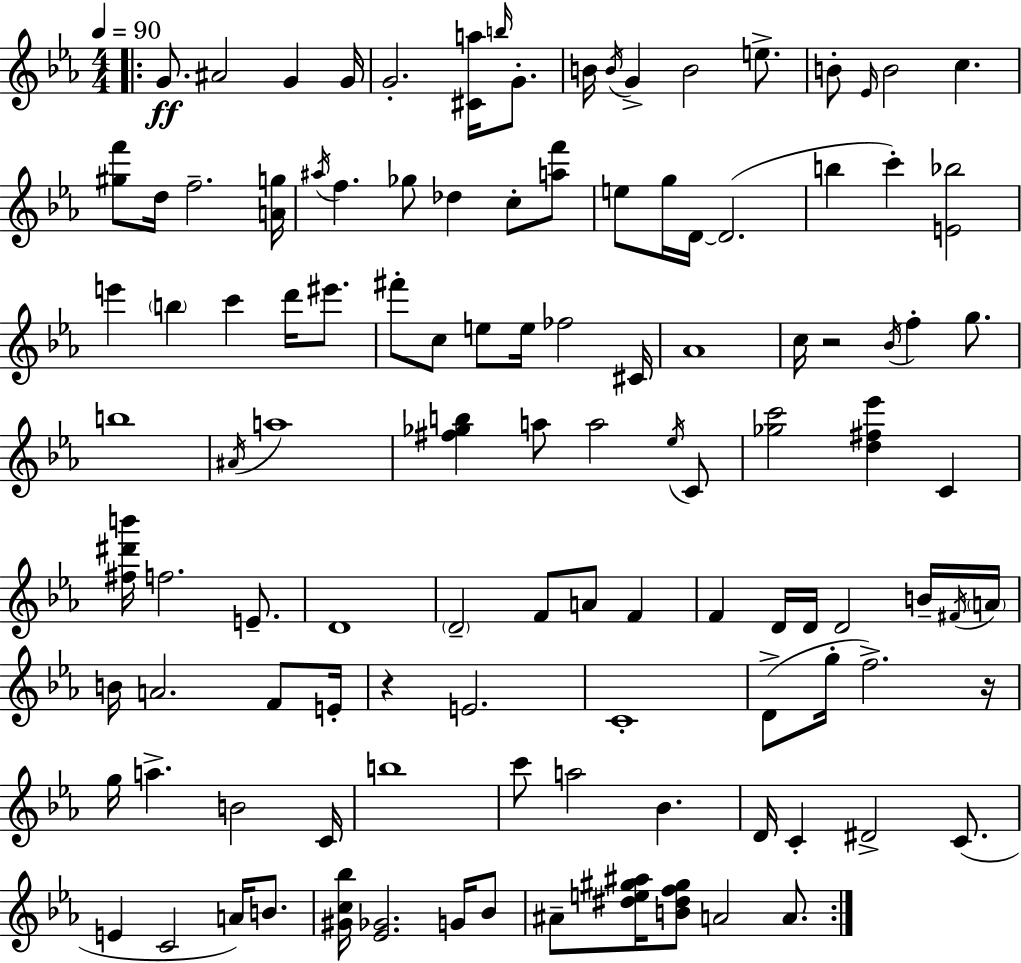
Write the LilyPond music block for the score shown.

{
  \clef treble
  \numericTimeSignature
  \time 4/4
  \key ees \major
  \tempo 4 = 90
  \repeat volta 2 { \bar ".|:" g'8.\ff ais'2 g'4 g'16 | g'2.-. <cis' a''>16 \grace { b''16 } g'8.-. | b'16 \acciaccatura { b'16 } g'4-> b'2 e''8.-> | b'8-. \grace { ees'16 } b'2 c''4. | \break <gis'' f'''>8 d''16 f''2.-- <a' g''>16 | \acciaccatura { ais''16 } f''4. ges''8 des''4 c''8-. <a'' f'''>8 | e''8 g''16 d'16~ d'2.( | b''4 c'''4-.) <e' bes''>2 | \break e'''4 \parenthesize b''4 c'''4 d'''16 eis'''8. | fis'''8-. c''8 e''8 e''16 fes''2 cis'16 | aes'1 | c''16 r2 \acciaccatura { bes'16 } f''4-. g''8. | \break b''1 | \acciaccatura { ais'16 } a''1 | <fis'' ges'' b''>4 a''8 a''2 \acciaccatura { ees''16 } c'8 | <ges'' c'''>2 <d'' fis'' ees'''>4 c'4 | \break <fis'' dis''' b'''>16 f''2. e'8.-- | d'1 | \parenthesize d'2-- f'8 a'8 f'4 | f'4 d'16 d'16 d'2 b'16-- \acciaccatura { fis'16 } \parenthesize a'16 | \break b'16 a'2. f'8 e'16-. | r4 e'2. | c'1-. | d'8->( g''16-. f''2.->) r16 | \break g''16 a''4.-> b'2 c'16 | b''1 | c'''8 a''2 bes'4. | d'16 c'4-. dis'2-> c'8.( | \break e'4 c'2 a'16) b'8. | <gis' c'' bes''>16 <ees' ges'>2. g'16 bes'8 | ais'8-- <dis'' e'' gis'' ais''>16 <b' dis'' f'' gis''>8 a'2 a'8. | }
}